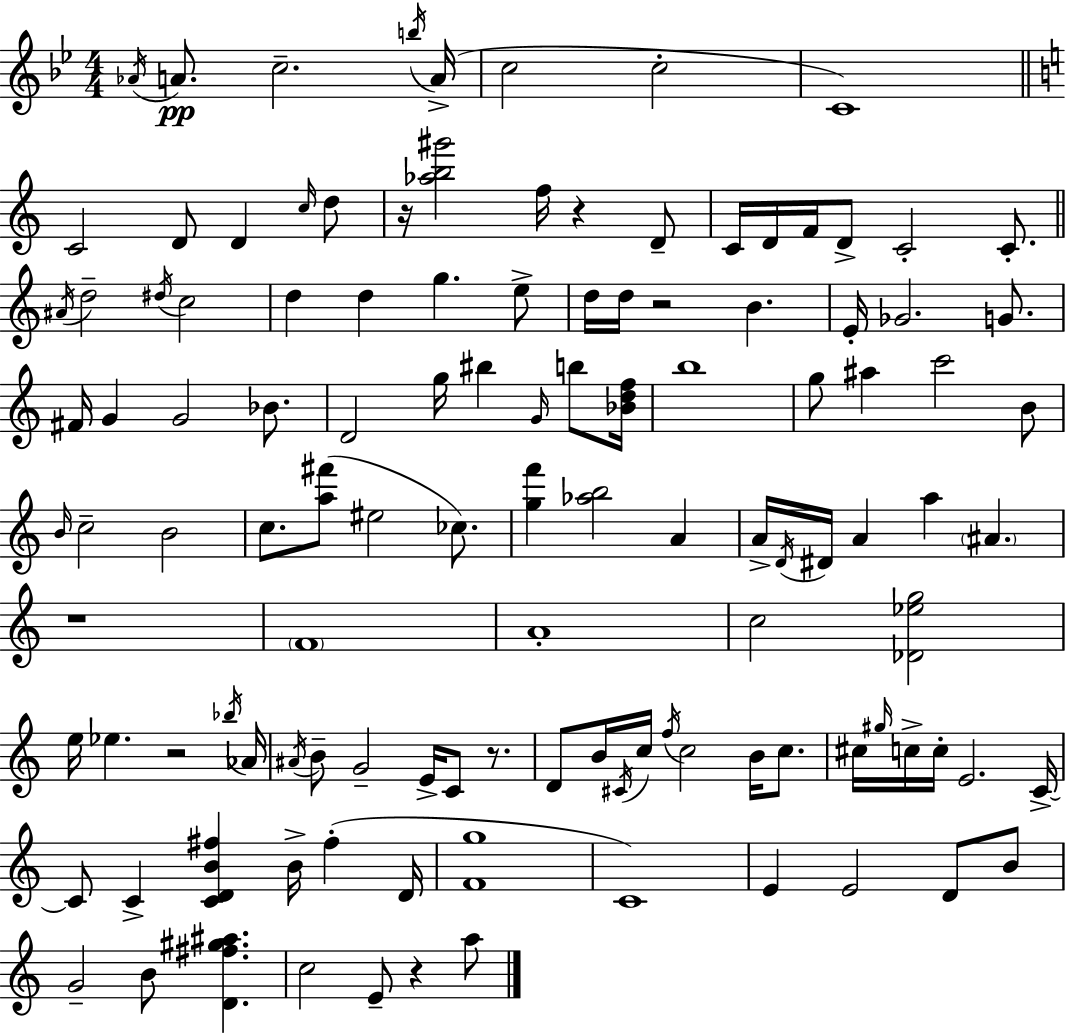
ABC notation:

X:1
T:
M:4/4
L:1/8
K:Gm
{/_A/2} !pp!=A3/2 !tenuto!c6 {/=b/2} (!accent!=A/2 | c4 .c4 | C8) ||
K:Am
C4 D D2 {c/2} d | z/2 [_ab^g']4 f/2 z2 !tenuto!D | C/2 D/2 F/2 !accent!D .C4 .C3/2 ||
K:Am
{/^A/2} !tenuto!d4 {/^d/2} c4 | d2 d2 g3 !accent!e | d/2 d/2 z4 B3 | .E/2 _G6 =G3/2 |
^F/2 G2 G4 _B3/2 | D4 g/2 ^b2 {G/2} =b [_Bdf]/2 | b8 | g ^a2 c'4 B |
{B/2} !tenuto!c4 B4 | c3/2 ([a^f'] ^e4 _c3/2) | [gf']2 [_ab]4 =A2 | !accent!A/2 {/D/2} ^D/2 A2 a2 ^A3 |
z8 | F8 | .A8 | c4 [_D_eg]4 |
e/2 _e3 z4 {/_b/2} _A/2 | {/^A/2} !tenuto!B !tenuto!G4 !accent!E/2 C z3/2 | D B/2 {/^C/2} =c/2 {/f/2} =c4 B/2 =c3/2 | ^c/2 {^g/2} !accent!=c/2 .=c/2 E6 !accent!=C/2- |
C !accent!C2 [CDB^f]2 !accent!B/2 (.^f2 D/2 | [Fg]8 | C8) | E2 E4 D B |
!tenuto!G4 B [D^f^g^a]3 | c4 !tenuto!E z2 a |]